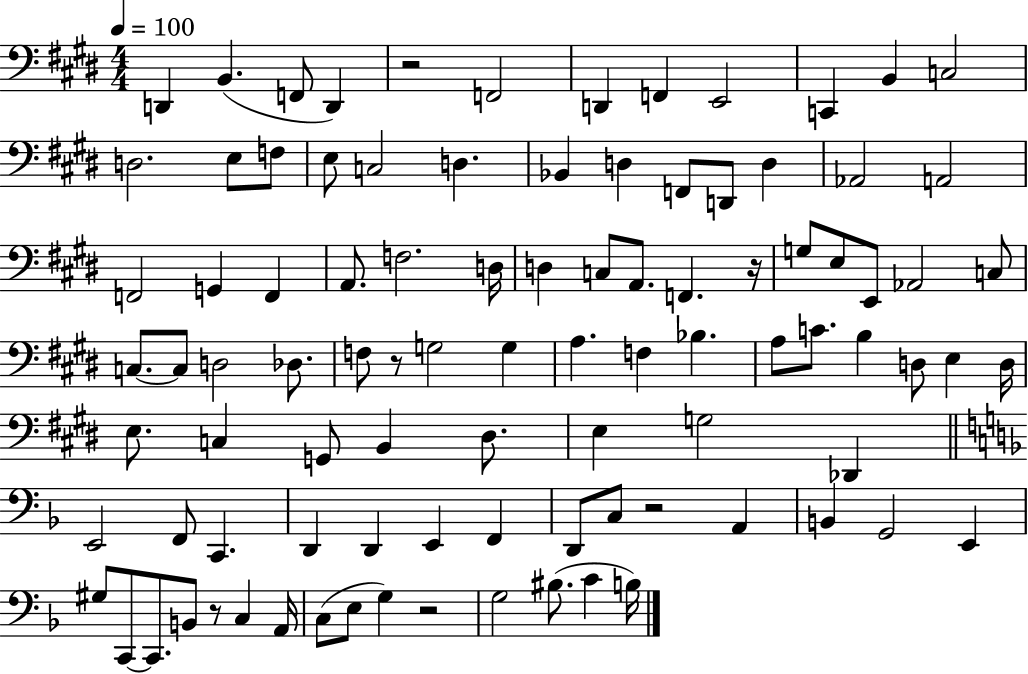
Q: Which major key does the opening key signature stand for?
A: E major